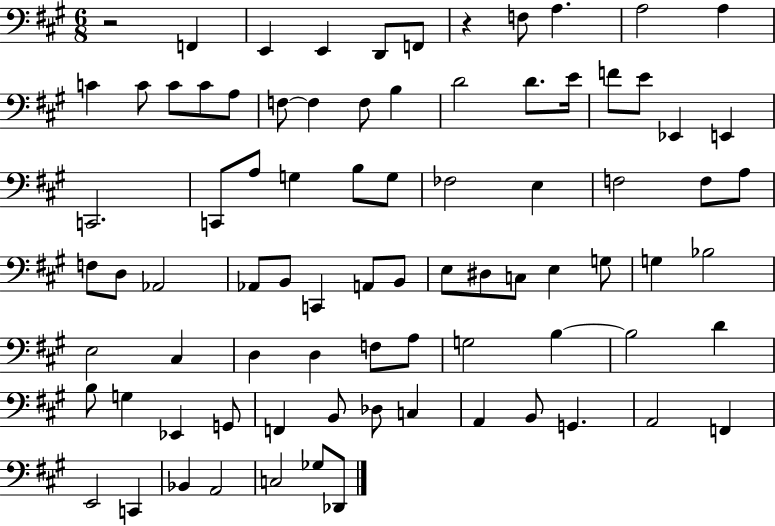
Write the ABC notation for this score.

X:1
T:
M:6/8
L:1/8
K:A clef=bass
z4 =F,,2 | E,,2 E,,2 D,, =F,, | z2 =F, A,3 | A,4 A,2 |
=C2 =C =C =C A, | =F,- =F,2 =F, B,2 | D4 D3/2 E/2 | =F E _E,,2 =E,,2 |
=C,,6 | =C,, A, =G,2 B, =G, | _F,4 E,2 | =F,4 =F, A, |
=F, D, _A,,4 | _A,, B,, =C,,2 =A,, B,, | E, ^D, =C, E,2 =G, | =G,2 _B,4 |
E,4 C,2 | D,2 D,2 =F, A, | =G,4 B,2- | B,4 D2 |
B, =G,2 _E,,2 =G,, | =F,,2 B,, _D, =C,2 | A,,2 B,, =G,,3 | A,,4 =F,,2 |
E,,4 =C,,2 | _B,,2 A,,4 | =C,4 _G, _D,, |]